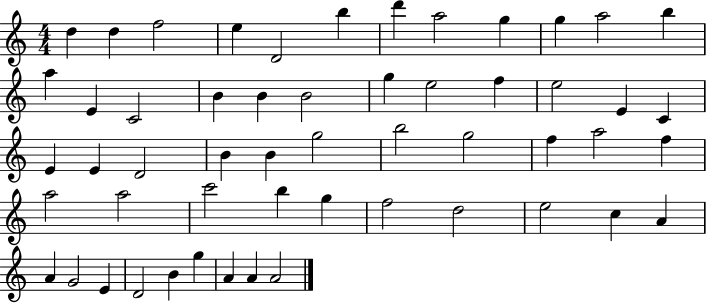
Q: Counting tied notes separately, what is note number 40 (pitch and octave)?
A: G5